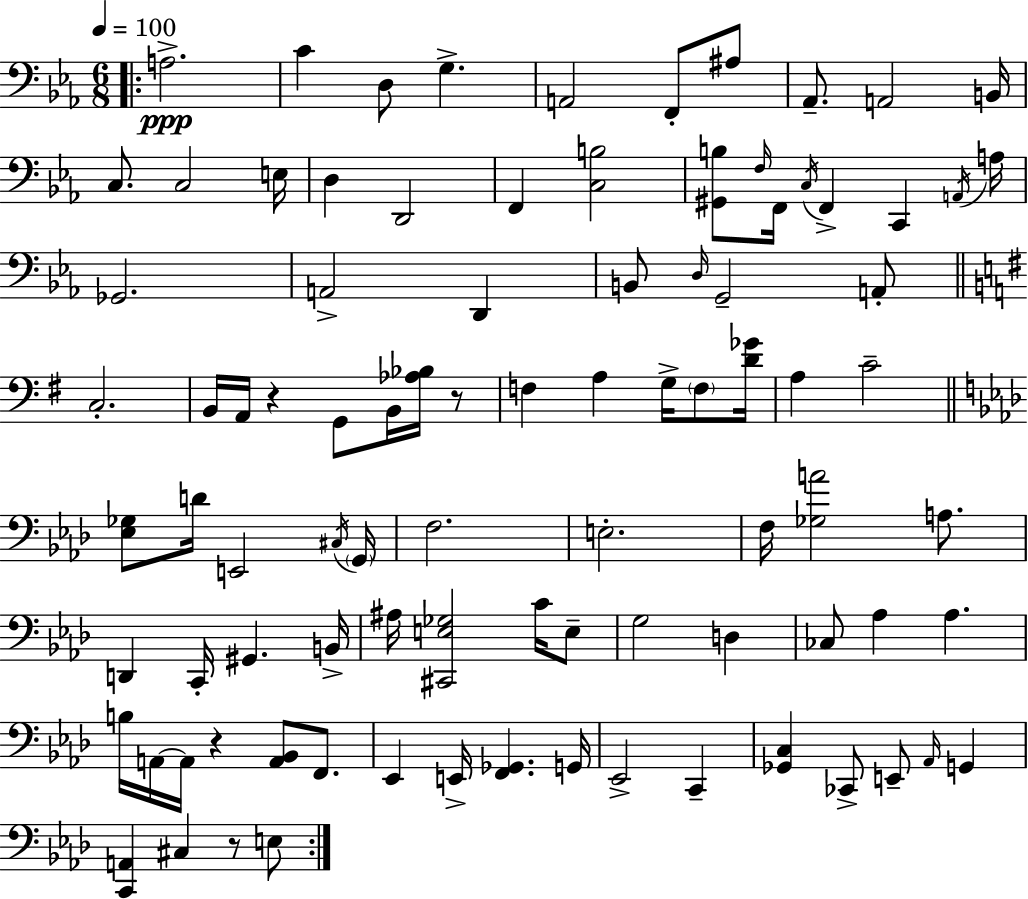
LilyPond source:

{
  \clef bass
  \numericTimeSignature
  \time 6/8
  \key c \minor
  \tempo 4 = 100
  \repeat volta 2 { \bar ".|:" a2.->\ppp | c'4 d8 g4.-> | a,2 f,8-. ais8 | aes,8.-- a,2 b,16 | \break c8. c2 e16 | d4 d,2 | f,4 <c b>2 | <gis, b>8 \grace { f16 } f,16 \acciaccatura { c16 } f,4-> c,4 \acciaccatura { a,16 } a16 | \break ges,2. | a,2-> d,4 | b,8 \grace { d16 } g,2-- a,8-. | \bar "||" \break \key g \major c2.-. | b,16 a,16 r4 g,8 b,16 <aes bes>16 r8 | f4 a4 g16-> \parenthesize f8 <d' ges'>16 | a4 c'2-- | \break \bar "||" \break \key f \minor <ees ges>8 d'16 e,2 \acciaccatura { cis16 } \parenthesize g,16 | f2. | e2.-. | f16 <ges a'>2 a8. | \break d,4 c,16-. gis,4. b,16-> | ais16 <cis, e ges>2 c'16 e8-- | g2 d4 | ces8 aes4 aes4. | \break b16 a,16~ a,16 r4 <a, bes,>8 f,8. | ees,4 e,16-> <f, ges,>4. g,16 | ees,2-> c,4-- | <ges, c>4 ces,8-> e,8-- \grace { aes,16 } g,4 | \break <c, a,>4 cis4 r8 e8 | }
}